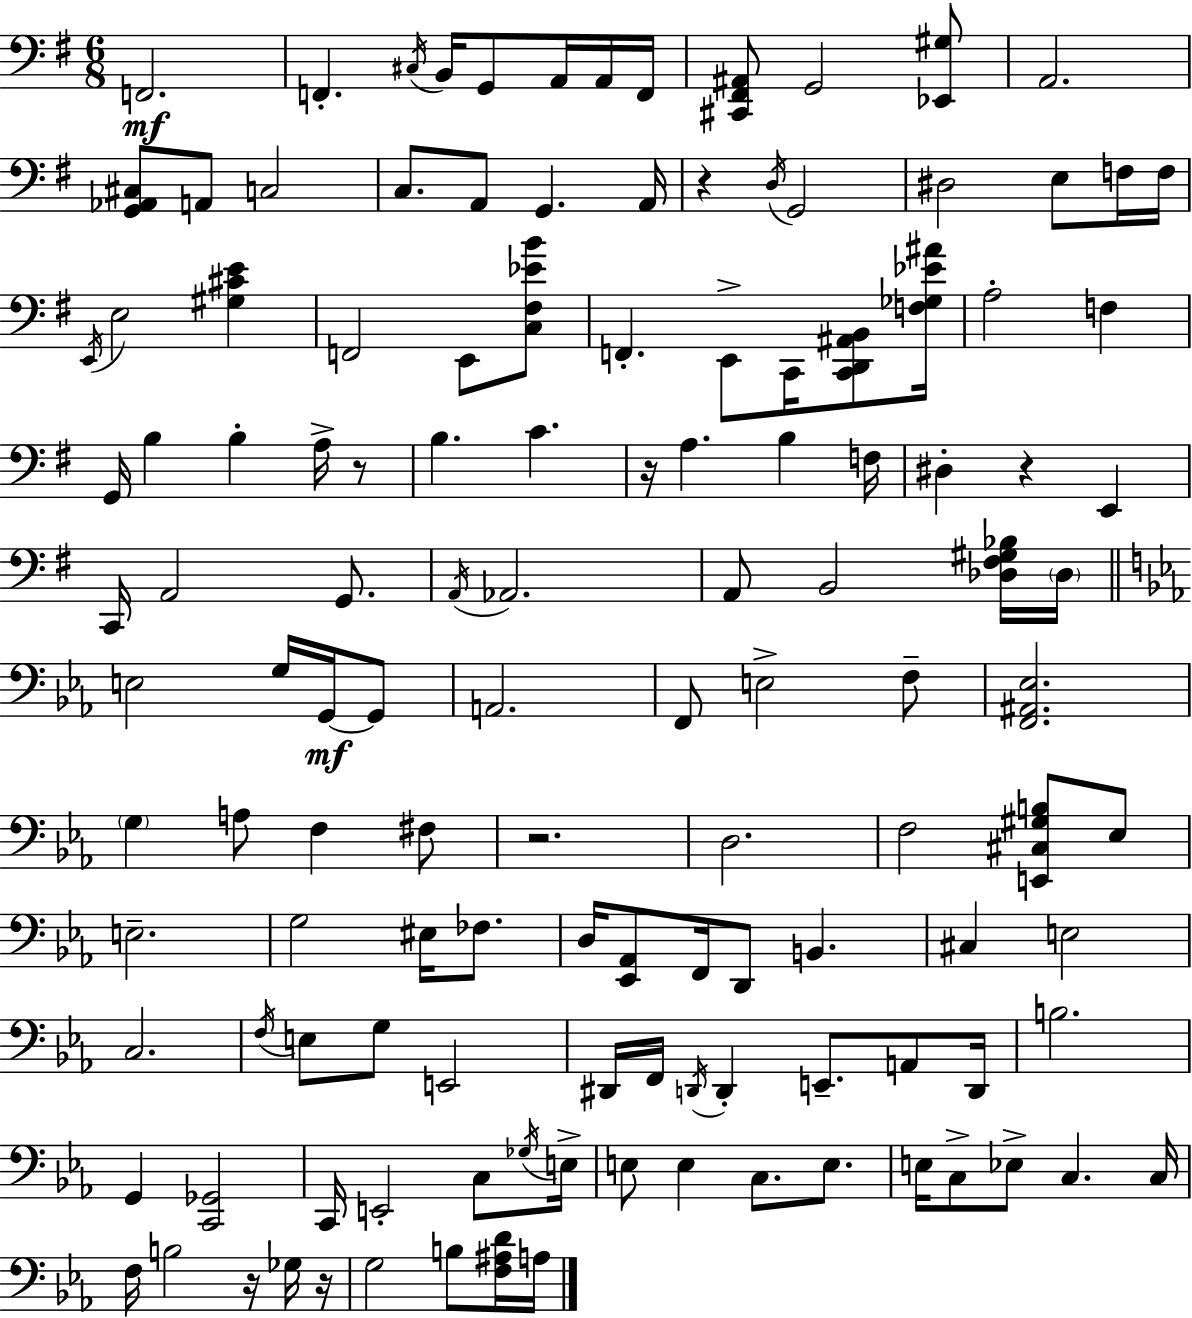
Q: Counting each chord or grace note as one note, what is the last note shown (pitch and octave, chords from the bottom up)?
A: A3